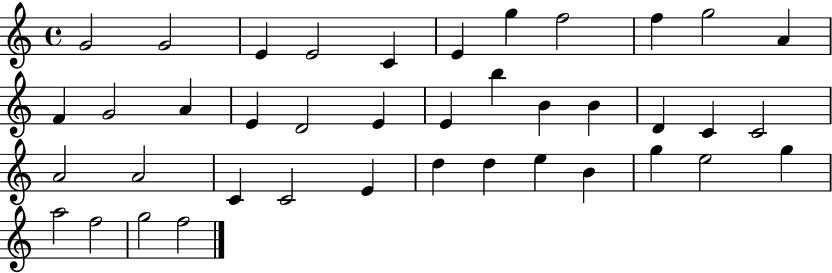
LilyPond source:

{
  \clef treble
  \time 4/4
  \defaultTimeSignature
  \key c \major
  g'2 g'2 | e'4 e'2 c'4 | e'4 g''4 f''2 | f''4 g''2 a'4 | \break f'4 g'2 a'4 | e'4 d'2 e'4 | e'4 b''4 b'4 b'4 | d'4 c'4 c'2 | \break a'2 a'2 | c'4 c'2 e'4 | d''4 d''4 e''4 b'4 | g''4 e''2 g''4 | \break a''2 f''2 | g''2 f''2 | \bar "|."
}